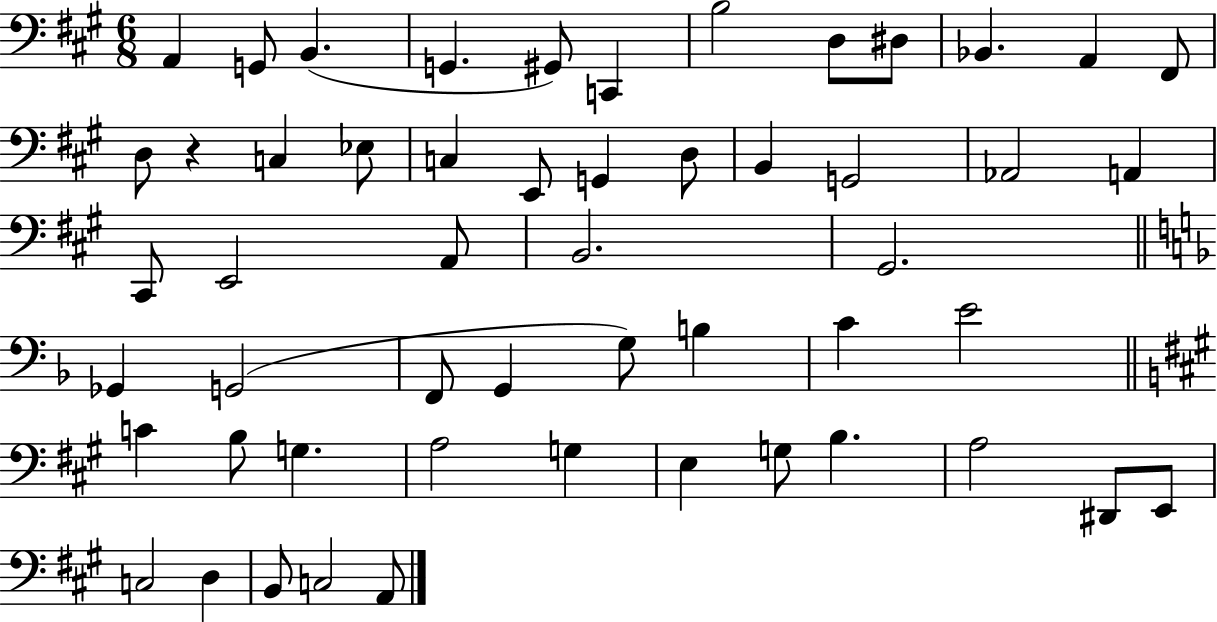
A2/q G2/e B2/q. G2/q. G#2/e C2/q B3/h D3/e D#3/e Bb2/q. A2/q F#2/e D3/e R/q C3/q Eb3/e C3/q E2/e G2/q D3/e B2/q G2/h Ab2/h A2/q C#2/e E2/h A2/e B2/h. G#2/h. Gb2/q G2/h F2/e G2/q G3/e B3/q C4/q E4/h C4/q B3/e G3/q. A3/h G3/q E3/q G3/e B3/q. A3/h D#2/e E2/e C3/h D3/q B2/e C3/h A2/e